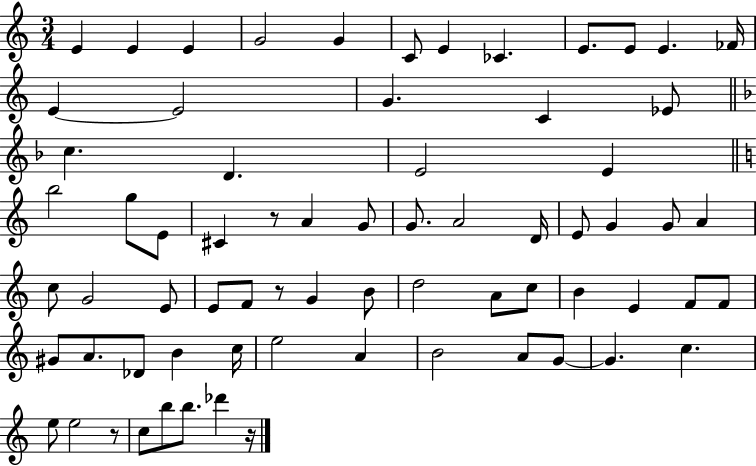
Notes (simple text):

E4/q E4/q E4/q G4/h G4/q C4/e E4/q Cb4/q. E4/e. E4/e E4/q. Fb4/s E4/q E4/h G4/q. C4/q Eb4/e C5/q. D4/q. E4/h E4/q B5/h G5/e E4/e C#4/q R/e A4/q G4/e G4/e. A4/h D4/s E4/e G4/q G4/e A4/q C5/e G4/h E4/e E4/e F4/e R/e G4/q B4/e D5/h A4/e C5/e B4/q E4/q F4/e F4/e G#4/e A4/e. Db4/e B4/q C5/s E5/h A4/q B4/h A4/e G4/e G4/q. C5/q. E5/e E5/h R/e C5/e B5/e B5/e. Db6/q R/s